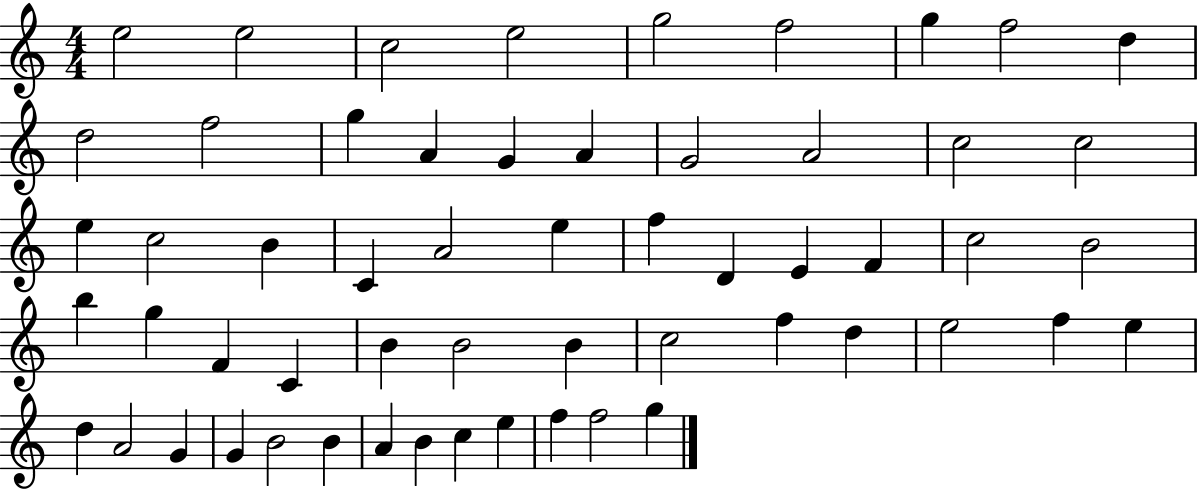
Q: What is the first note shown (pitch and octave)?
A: E5